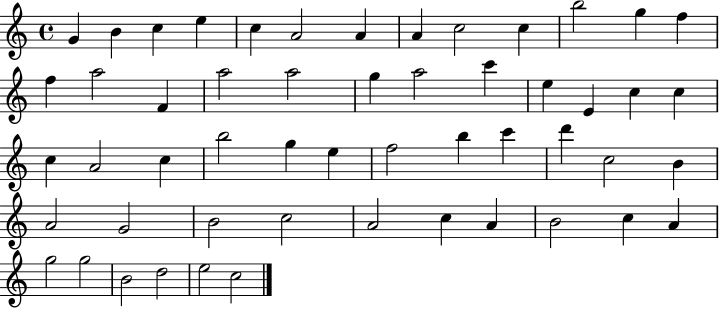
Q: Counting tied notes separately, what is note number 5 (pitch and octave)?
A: C5